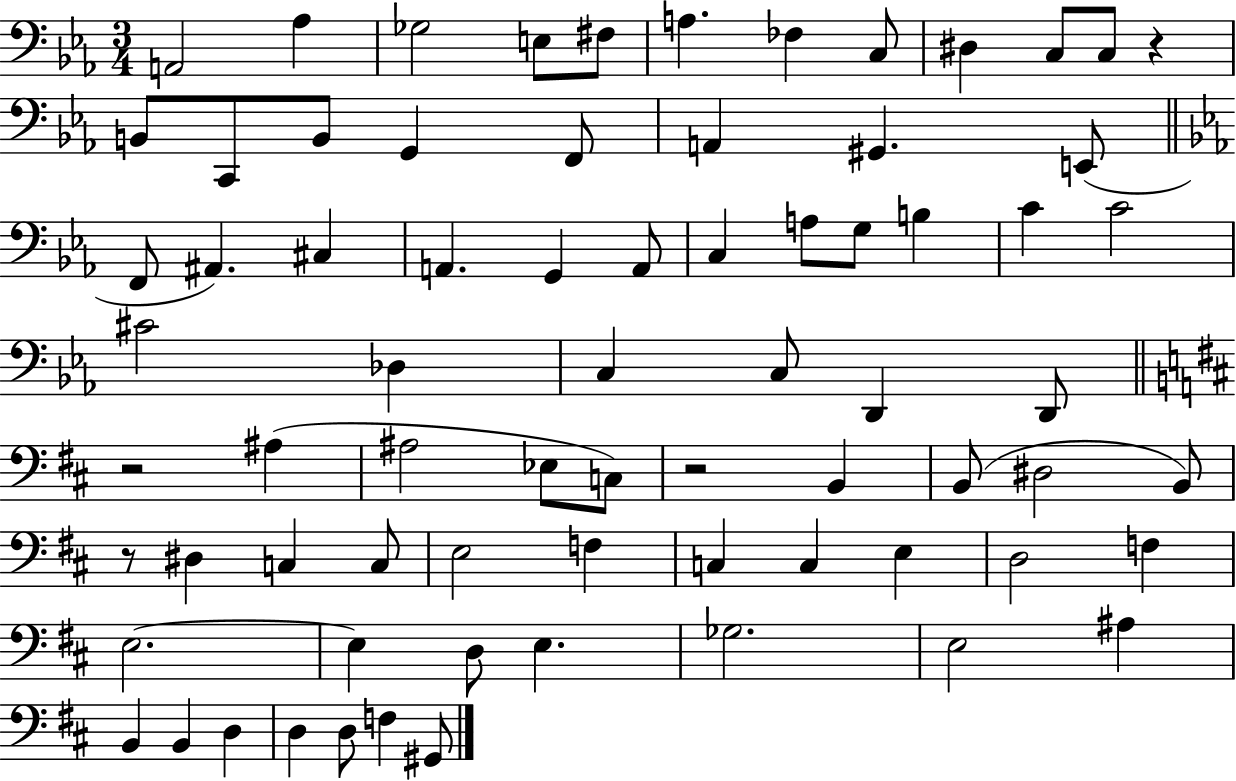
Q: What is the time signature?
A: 3/4